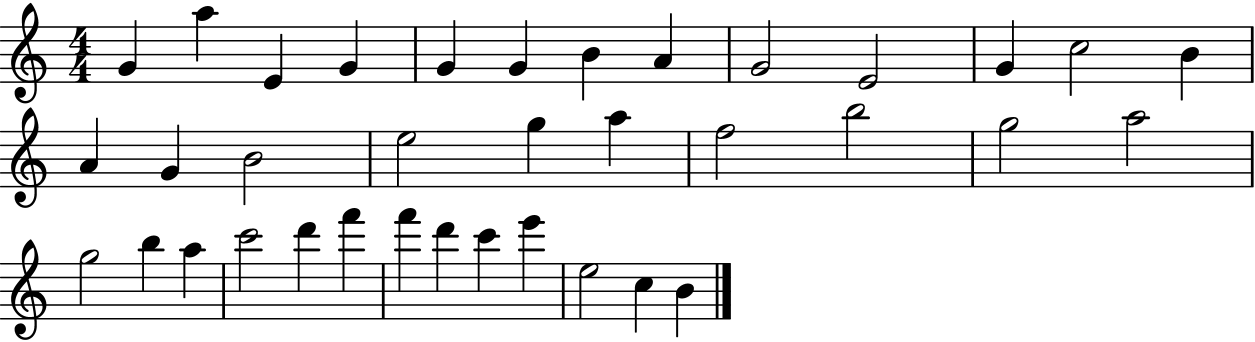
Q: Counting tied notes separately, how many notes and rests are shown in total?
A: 36